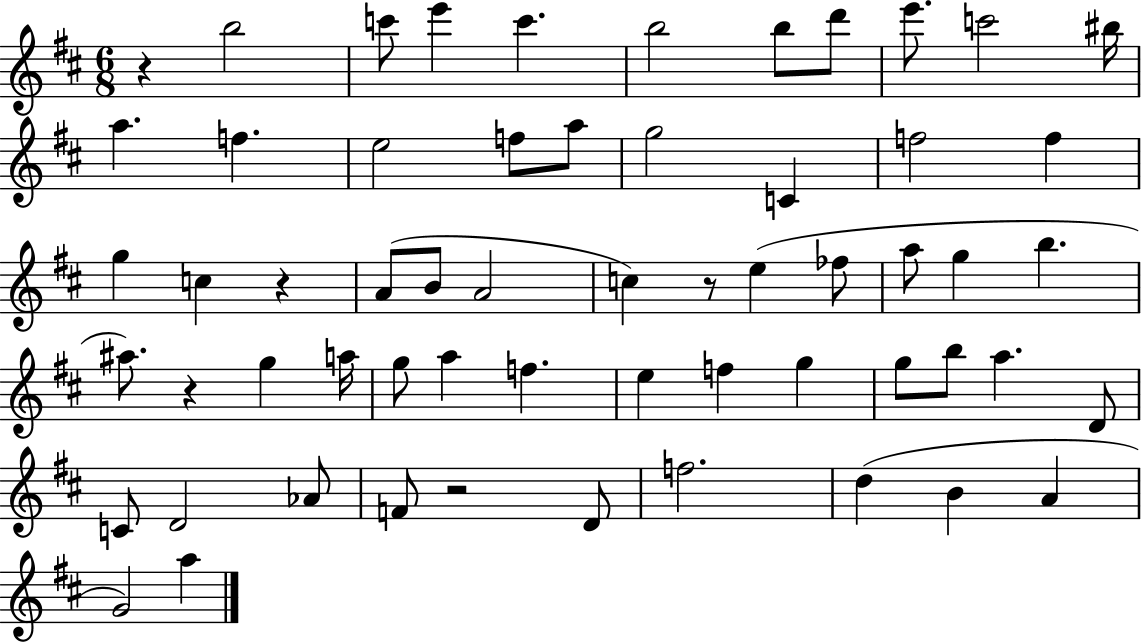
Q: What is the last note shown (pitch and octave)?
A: A5